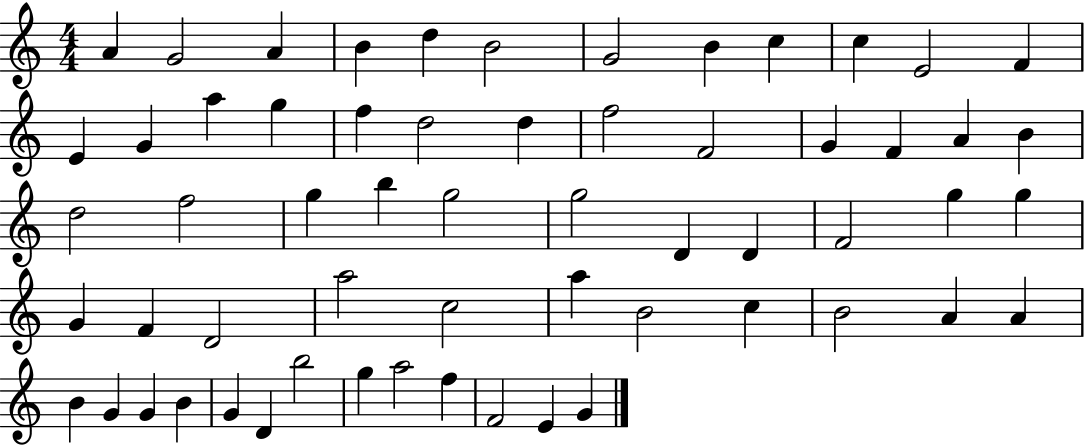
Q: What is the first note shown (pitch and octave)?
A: A4